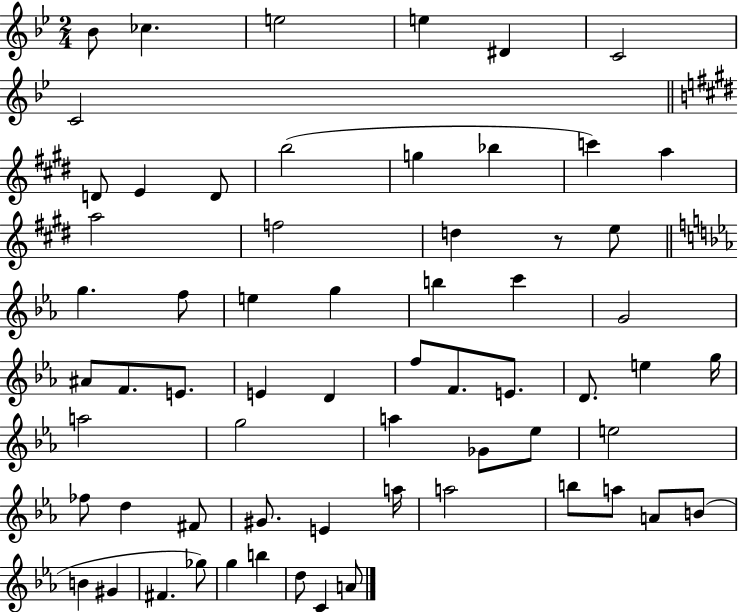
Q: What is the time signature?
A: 2/4